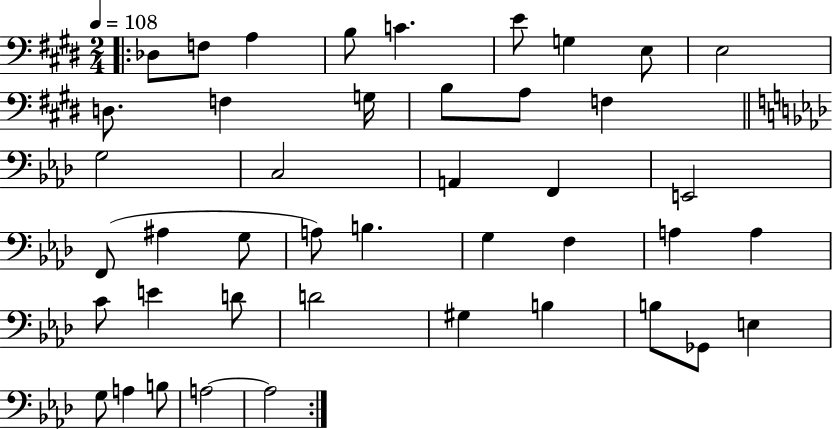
{
  \clef bass
  \numericTimeSignature
  \time 2/4
  \key e \major
  \tempo 4 = 108
  \repeat volta 2 { \bar ".|:" des8 f8 a4 | b8 c'4. | e'8 g4 e8 | e2 | \break d8. f4 g16 | b8 a8 f4 | \bar "||" \break \key f \minor g2 | c2 | a,4 f,4 | e,2 | \break f,8( ais4 g8 | a8) b4. | g4 f4 | a4 a4 | \break c'8 e'4 d'8 | d'2 | gis4 b4 | b8 ges,8 e4 | \break g8 a4 b8 | a2~ | a2 | }
}